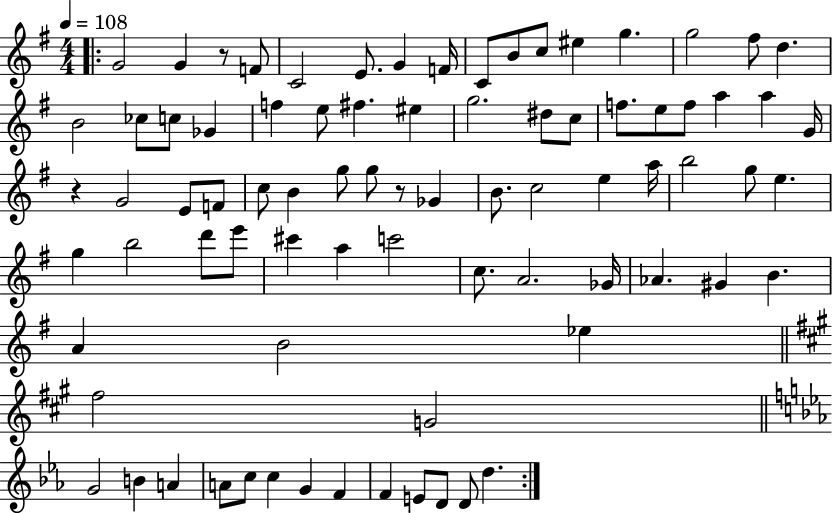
G4/h G4/q R/e F4/e C4/h E4/e. G4/q F4/s C4/e B4/e C5/e E#5/q G5/q. G5/h F#5/e D5/q. B4/h Cb5/e C5/e Gb4/q F5/q E5/e F#5/q. E#5/q G5/h. D#5/e C5/e F5/e. E5/e F5/e A5/q A5/q G4/s R/q G4/h E4/e F4/e C5/e B4/q G5/e G5/e R/e Gb4/q B4/e. C5/h E5/q A5/s B5/h G5/e E5/q. G5/q B5/h D6/e E6/e C#6/q A5/q C6/h C5/e. A4/h. Gb4/s Ab4/q. G#4/q B4/q. A4/q B4/h Eb5/q F#5/h G4/h G4/h B4/q A4/q A4/e C5/e C5/q G4/q F4/q F4/q E4/e D4/e D4/e D5/q.